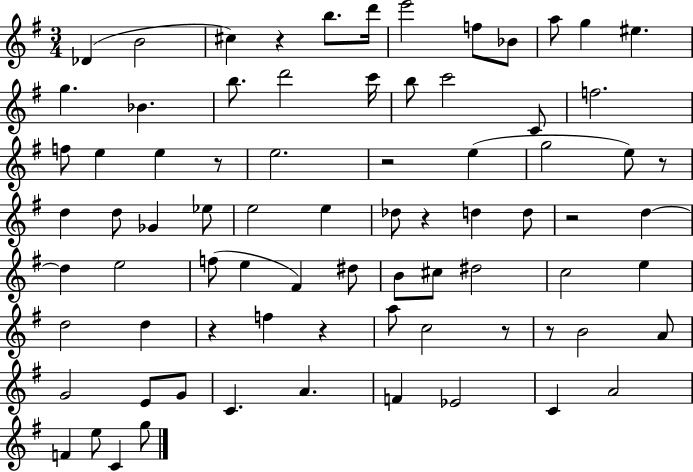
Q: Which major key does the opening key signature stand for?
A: G major